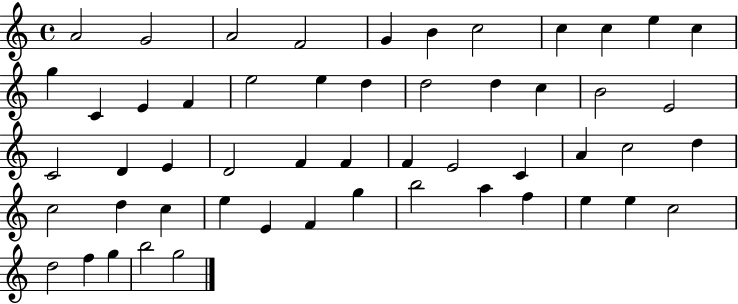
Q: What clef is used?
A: treble